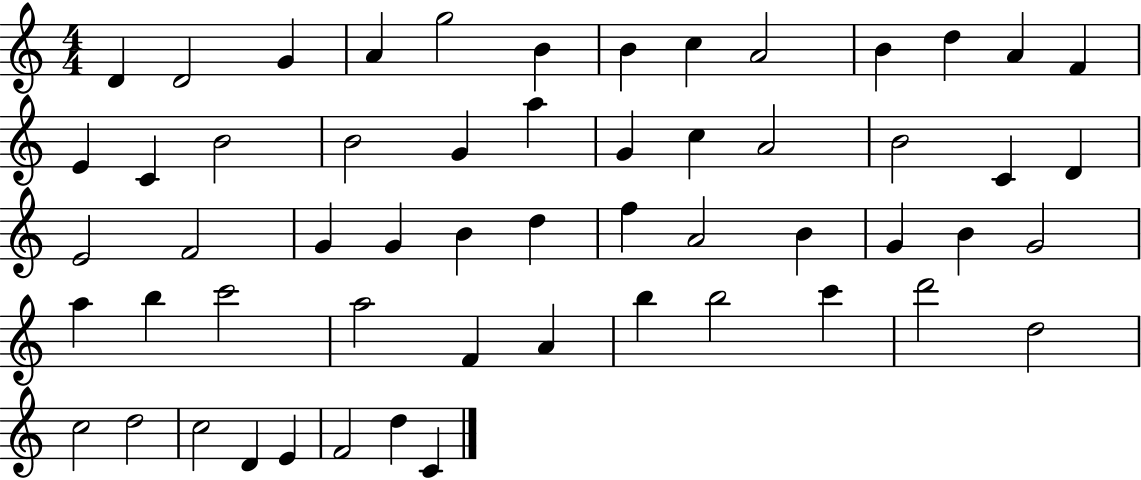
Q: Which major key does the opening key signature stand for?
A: C major